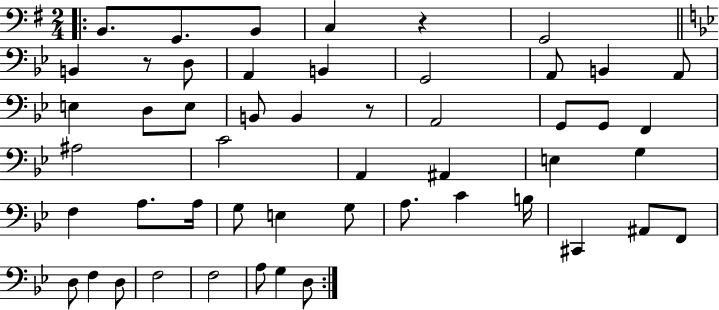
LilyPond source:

{
  \clef bass
  \numericTimeSignature
  \time 2/4
  \key g \major
  \repeat volta 2 { \bar ".|:" b,8. g,8. b,8 | c4 r4 | g,2 | \bar "||" \break \key g \minor b,4 r8 d8 | a,4 b,4 | g,2 | a,8 b,4 a,8 | \break e4 d8 e8 | b,8 b,4 r8 | a,2 | g,8 g,8 f,4 | \break ais2 | c'2 | a,4 ais,4 | e4 g4 | \break f4 a8. a16 | g8 e4 g8 | a8. c'4 b16 | cis,4 ais,8 f,8 | \break d8 f4 d8 | f2 | f2 | a8 g4 d8 | \break }
}